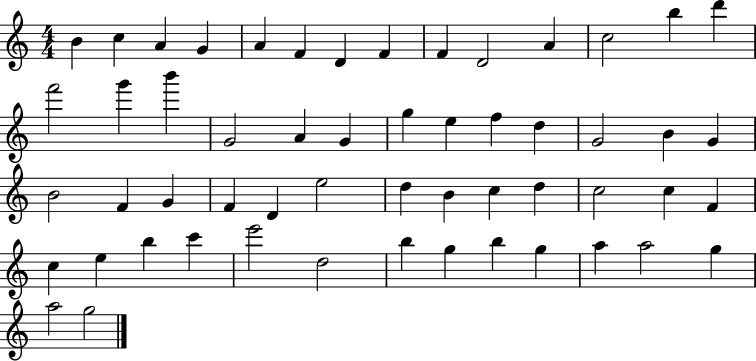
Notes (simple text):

B4/q C5/q A4/q G4/q A4/q F4/q D4/q F4/q F4/q D4/h A4/q C5/h B5/q D6/q F6/h G6/q B6/q G4/h A4/q G4/q G5/q E5/q F5/q D5/q G4/h B4/q G4/q B4/h F4/q G4/q F4/q D4/q E5/h D5/q B4/q C5/q D5/q C5/h C5/q F4/q C5/q E5/q B5/q C6/q E6/h D5/h B5/q G5/q B5/q G5/q A5/q A5/h G5/q A5/h G5/h